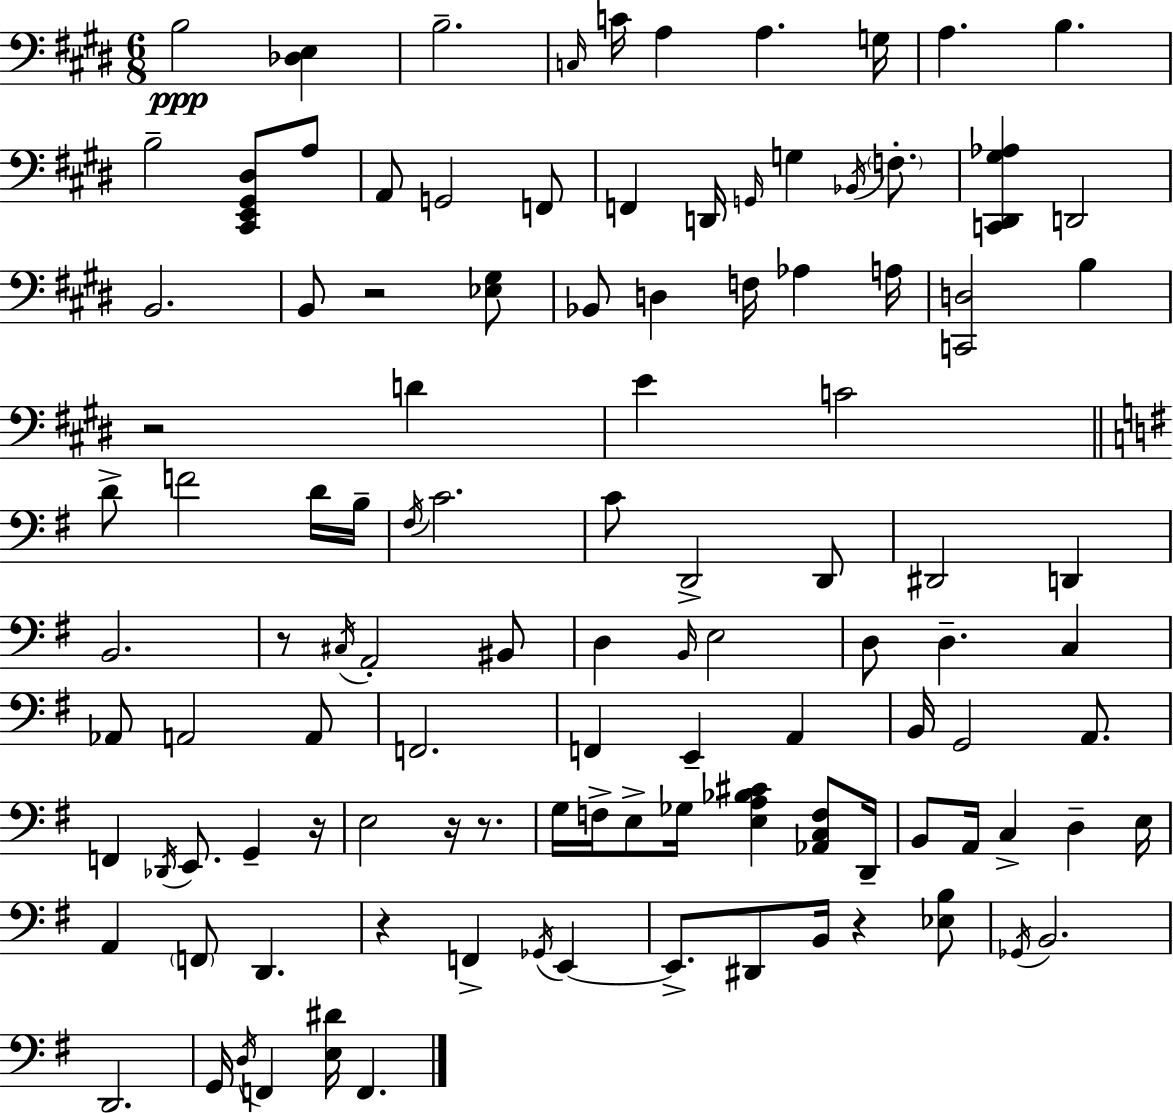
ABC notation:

X:1
T:
M:6/8
L:1/8
K:E clef=bass
!ppp!B,4 [_D,E,]2 | !tenuto!B,6 | {=C,/2} =C/2 A,2 A,3 =G,/2 | A,3 B,3 |
!tenuto!B,4 [C,,E,,G,,D,] A, | A,, =G,,4 =F,, | =F,,2 =D,,/2 {=G,,/2} =G,2 {/_B,,/2} .=F,3/2 | [=C,,D,,G,_A,]2 =D,,4 |
B,,6 | B,, z4 [_E,G,] | _B,, =D,2 =F,/2 _A,2 =A,/2 | [=C,,=D,]4 B,2 |
z4 =D2 | E2 =C4 ||
K:G clef=bass
!accent!D =F4 D/2 !tenuto!B,/2 | {/F,/2} C6 | C !accent!D,,4 D,, | ^D,,4 =D,,2 |
B,,6 | z {/^C,/2} .A,,4 ^B,, | D,2 {B,,/2} E,4 | D, !tenuto!D,3 C,2 |
_A,, =A,,4 =A,, | =F,,6 | =F,,2 !tenuto!E,,2 A,,2 | B,,/2 G,,4 A,,3/2 |
=F,,2 {/_D,,/2} E,,3/2 !tenuto!G,,2 z/2 | E,4 z/2 z3/2 | G,/2 !accent!=F,/2 !accent!E, _G,/2 [E,A,_B,^C]2 [_A,,=C,=F,] !tenuto!D,,/2 | B,, A,,/2 !accent!C,2 !tenuto!D,2 E,/2 |
A,,2 =F,, D,,3 | z2 !accent!=F,,2 {/_G,,/2} E,,2- | !accent!E,,3/2 ^D,, B,,/2 z2 [_E,B,] | {/_G,,/2} B,,6 |
D,,6 | G,,/2 {/D,/2} =F,,2 [E,^D]/2 =F,,3 |]